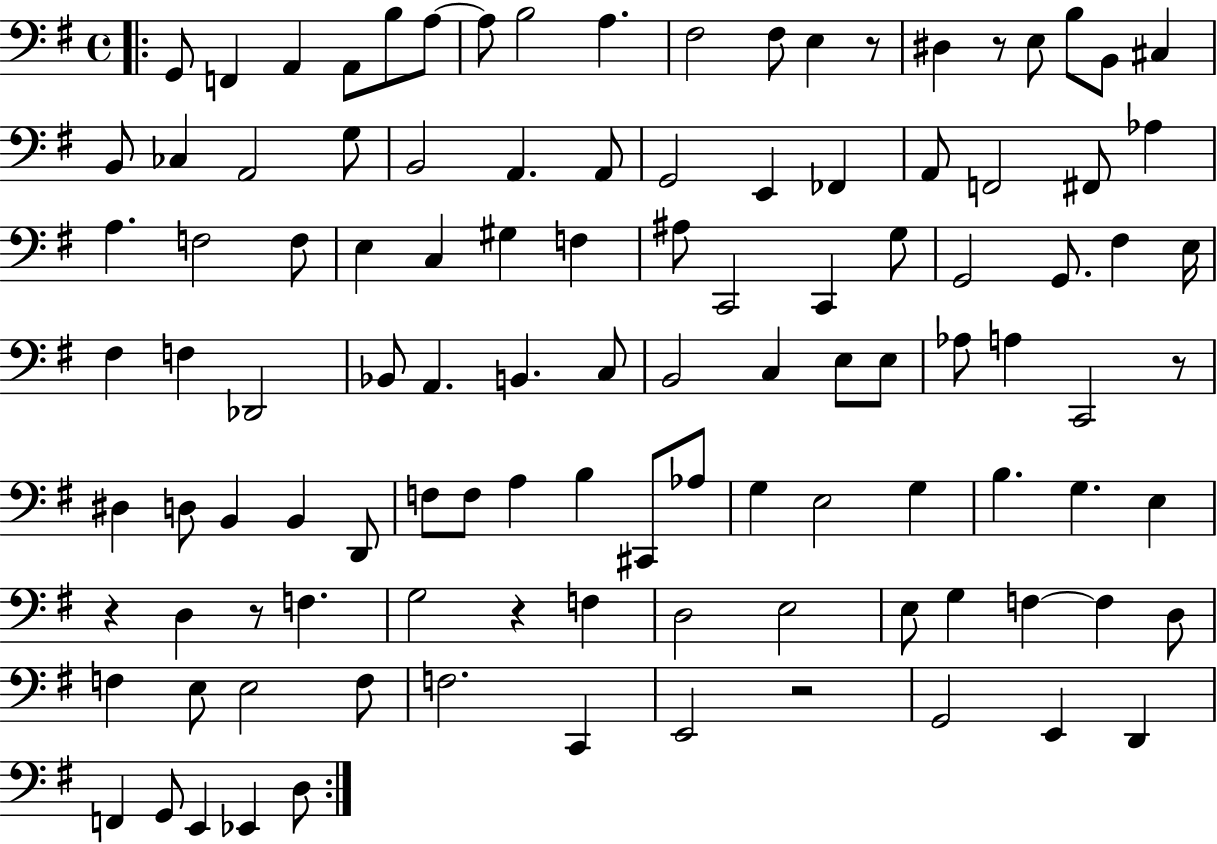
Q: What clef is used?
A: bass